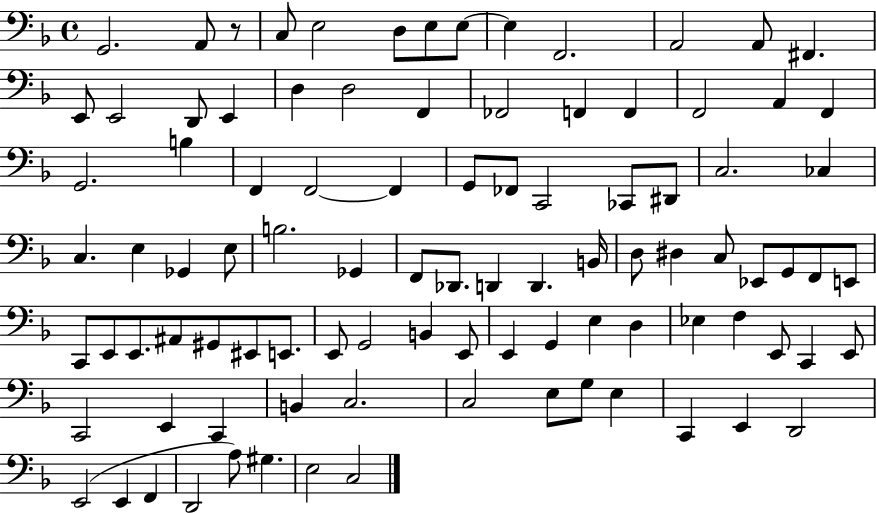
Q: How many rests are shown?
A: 1